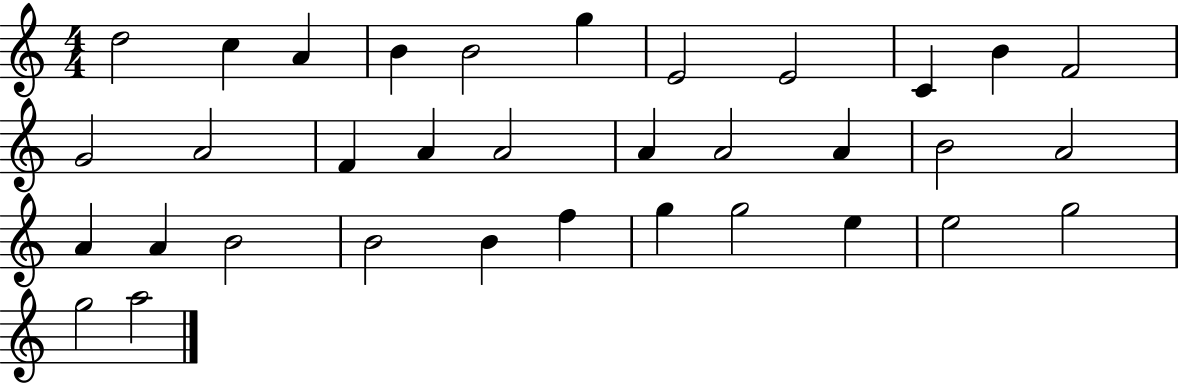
X:1
T:
M:4/4
L:1/8
K:C
d4 c2 A2 | B2 B4 g2 | E4 E4 | C2 B2 F4 |
G4 A4 | F2 A2 A4 | A2 A4 A2 | B4 A4 |
A2 A2 B4 | B4 B2 f2 | g2 g4 e2 | e4 g4 |
g4 a4 |]